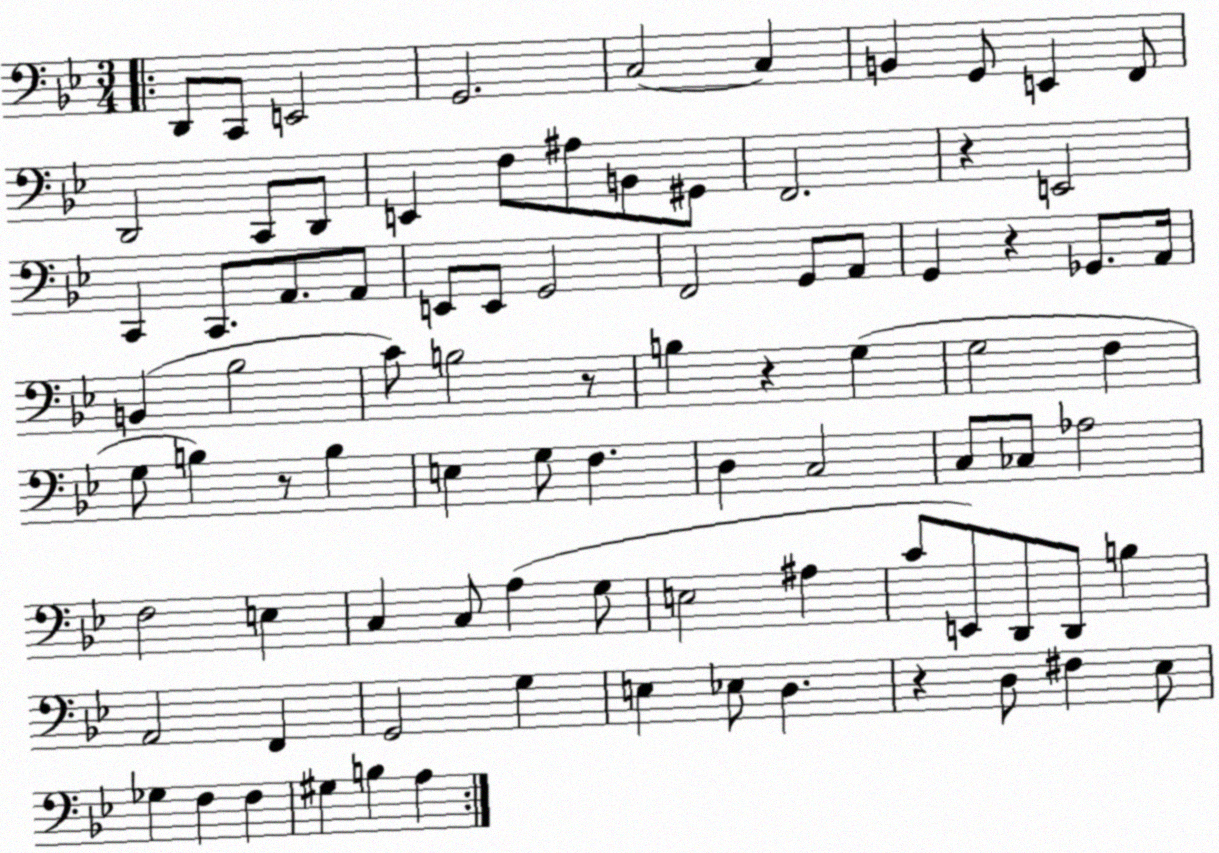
X:1
T:
M:3/4
L:1/8
K:Bb clef=bass
|: D,, C,, =E,,4 | G,,6 | C,4- C,2 | =B,,2 G,, =E,,2 F,, |
D,,4 C,, D,, | =E,,2 F, ^A, =B,, ^G,, | F,,6 | z2 =E,,4 |
C,,2 C,,3/2 A,,3/2 A,, | =E,, =E,, G,,4 | F,,4 G,, A,, | G,,2 z2 _G,,3/2 A,,/2 |
(=B,,2 _B,4 | C) =B,4 z | =B,2 z2 (G,2 | G,4 F,2 |
G, =B,2) z =B,2 | =E,2 G, F,3 | D,2 C,4 | C, _C, _A,4 |
F,4 =E,2 | C,2 C, (A,2 G, | =E,4 ^A,2 | C =E,,) D,, D,, =B,2 |
A,,4 F,,2 | G,,4 G,2 | =E,2 _E, D,3 | z2 D, ^F,2 E, |
_G,2 F,2 F,2 | ^G,2 =B,2 A,2 :|